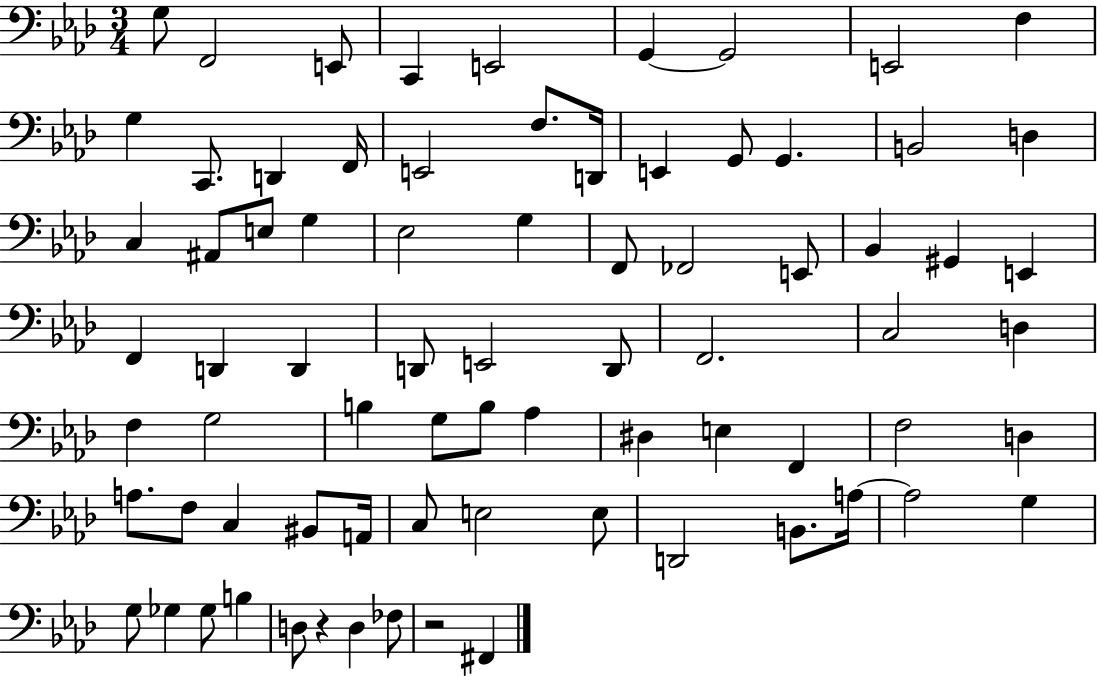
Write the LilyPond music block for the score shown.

{
  \clef bass
  \numericTimeSignature
  \time 3/4
  \key aes \major
  g8 f,2 e,8 | c,4 e,2 | g,4~ g,2 | e,2 f4 | \break g4 c,8. d,4 f,16 | e,2 f8. d,16 | e,4 g,8 g,4. | b,2 d4 | \break c4 ais,8 e8 g4 | ees2 g4 | f,8 fes,2 e,8 | bes,4 gis,4 e,4 | \break f,4 d,4 d,4 | d,8 e,2 d,8 | f,2. | c2 d4 | \break f4 g2 | b4 g8 b8 aes4 | dis4 e4 f,4 | f2 d4 | \break a8. f8 c4 bis,8 a,16 | c8 e2 e8 | d,2 b,8. a16~ | a2 g4 | \break g8 ges4 ges8 b4 | d8 r4 d4 fes8 | r2 fis,4 | \bar "|."
}